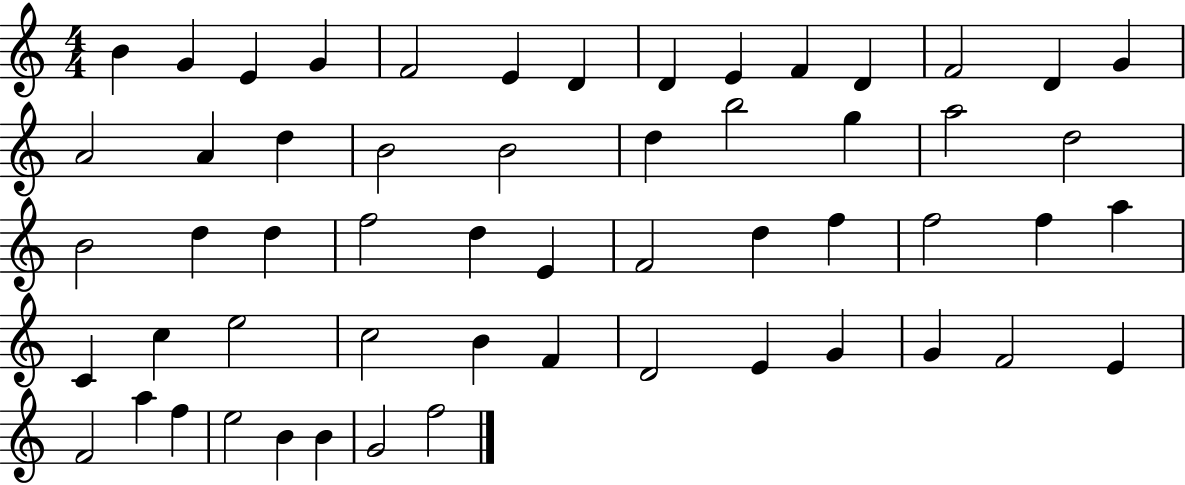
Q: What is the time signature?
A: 4/4